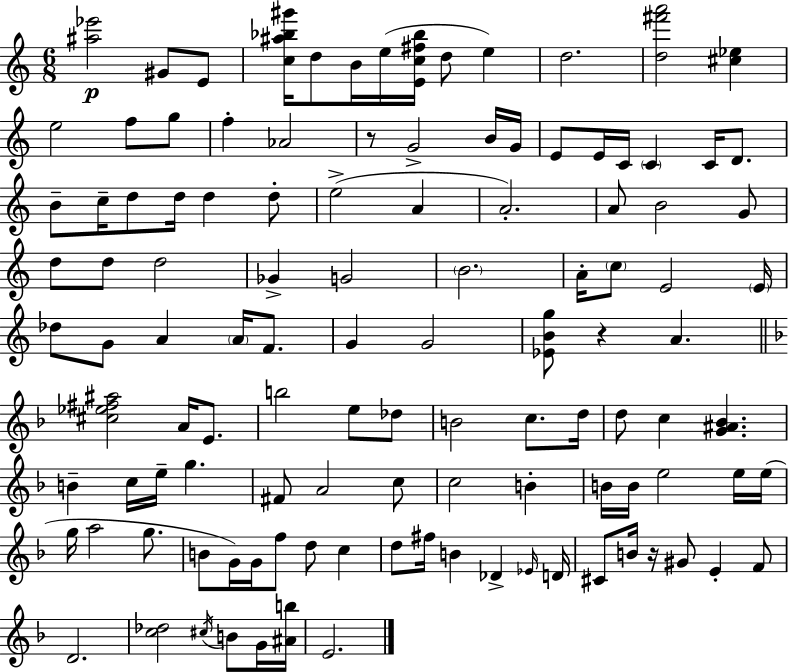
X:1
T:
M:6/8
L:1/8
K:Am
!p![^a_e']4 ^G =E | [c^a_b^g']/2 d =B/2 (e/2 [Ec^f_b]/2 d e2) | d6 | [d^f'a']4 [^c_e]2 |
e4 f g | .f2 _A4 | z !accent!G4 B/2 G/2 | E E/2 C/2 C2 C/2 D3/2 |
!tenuto!B !tenuto!c/2 d d/2 d2 .d | (!accent!e4 A2 | .A6) | A B4 G |
d d d4 | !accent!_G2 =G4 | B6 | .A/2 c E4 E/2 |
_d G A2 A/2 F3/2 | G2 G4 | [_EBg] z2 A3 ||
K:Dm
[^c_e^f^a]4 =A/2 =E3/2 | =b4 e _d | =B4 c3/2 d/2 | d c2 [G^AB]3 |
!tenuto!=B2 c/2 !tenuto!e/2 g3 | ^F A4 c | c4 .=B2 | =B/2 =B/2 e4 e/2 (e/2 |
g/2 a4 g3/2 | =B G/2) G/2 f d c2 | d ^f/2 =B2 !accent!_D2 {_E/2} =D/2 | ^C =B/2 z/2 ^G .E2 F |
D6 | [c_d]4 {/^c/2} =B G/2 [^A=b]/2 | E6 |]